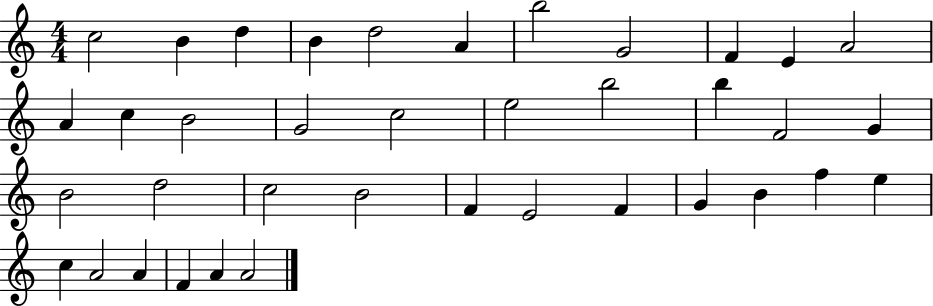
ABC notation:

X:1
T:
M:4/4
L:1/8
K:C
c4 B2 d2 | B2 d4 A2 | b4 G4 | F2 E2 A4 |
A2 c2 B4 | G4 c4 | e4 b4 | b2 F4 G2 |
B4 d4 | c4 B4 | F2 E4 F2 | G2 B2 f2 e2 |
c2 A4 A2 | F2 A2 A4 |]